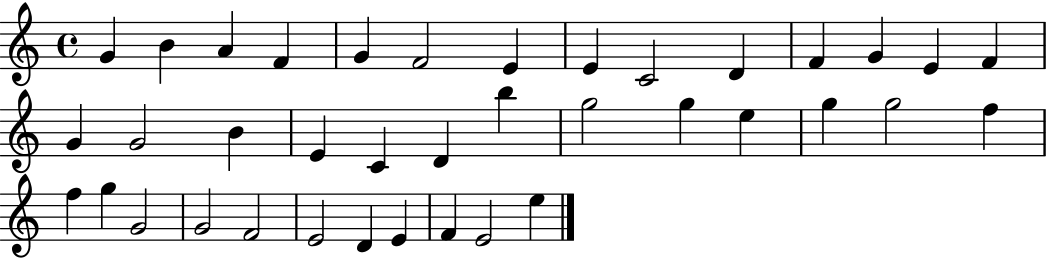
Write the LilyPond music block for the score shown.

{
  \clef treble
  \time 4/4
  \defaultTimeSignature
  \key c \major
  g'4 b'4 a'4 f'4 | g'4 f'2 e'4 | e'4 c'2 d'4 | f'4 g'4 e'4 f'4 | \break g'4 g'2 b'4 | e'4 c'4 d'4 b''4 | g''2 g''4 e''4 | g''4 g''2 f''4 | \break f''4 g''4 g'2 | g'2 f'2 | e'2 d'4 e'4 | f'4 e'2 e''4 | \break \bar "|."
}